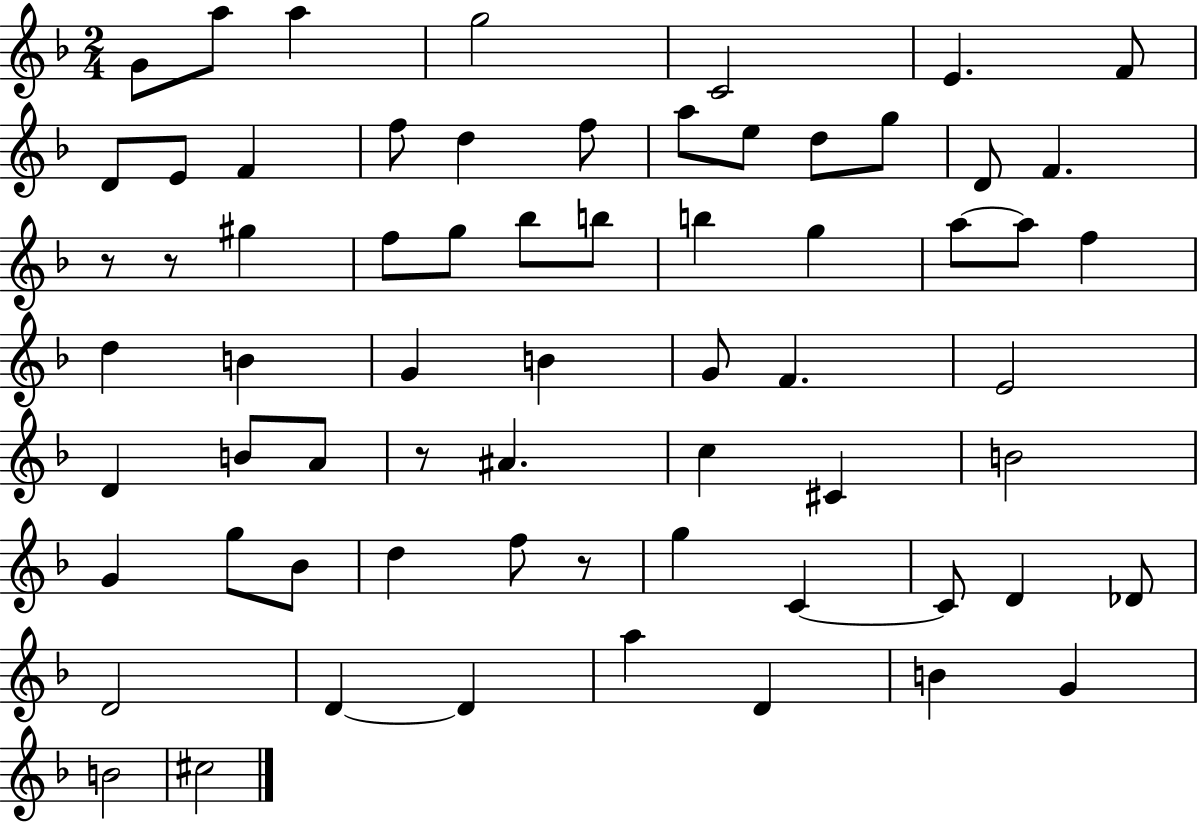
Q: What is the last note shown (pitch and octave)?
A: C#5